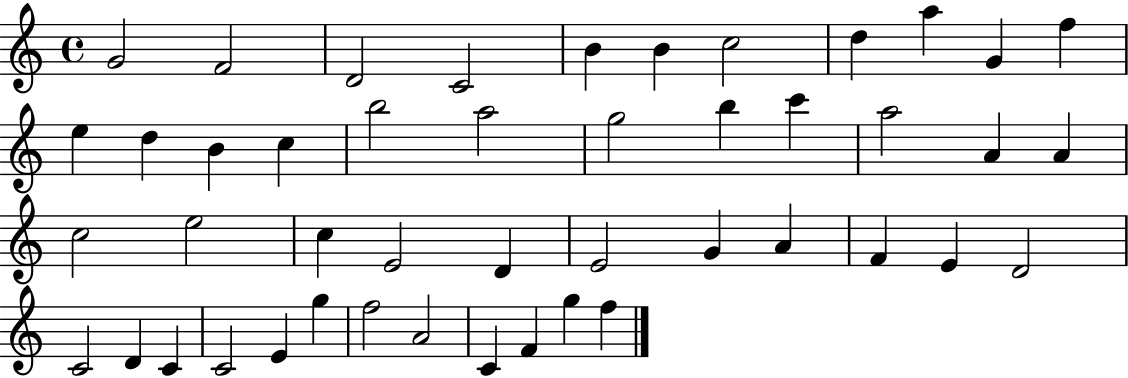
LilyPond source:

{
  \clef treble
  \time 4/4
  \defaultTimeSignature
  \key c \major
  g'2 f'2 | d'2 c'2 | b'4 b'4 c''2 | d''4 a''4 g'4 f''4 | \break e''4 d''4 b'4 c''4 | b''2 a''2 | g''2 b''4 c'''4 | a''2 a'4 a'4 | \break c''2 e''2 | c''4 e'2 d'4 | e'2 g'4 a'4 | f'4 e'4 d'2 | \break c'2 d'4 c'4 | c'2 e'4 g''4 | f''2 a'2 | c'4 f'4 g''4 f''4 | \break \bar "|."
}